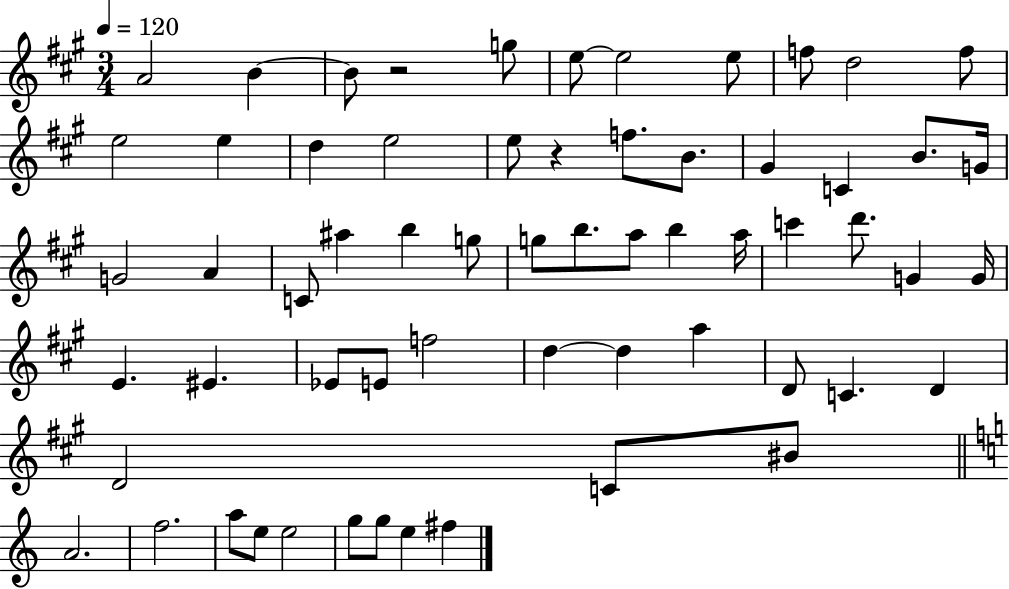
A4/h B4/q B4/e R/h G5/e E5/e E5/h E5/e F5/e D5/h F5/e E5/h E5/q D5/q E5/h E5/e R/q F5/e. B4/e. G#4/q C4/q B4/e. G4/s G4/h A4/q C4/e A#5/q B5/q G5/e G5/e B5/e. A5/e B5/q A5/s C6/q D6/e. G4/q G4/s E4/q. E#4/q. Eb4/e E4/e F5/h D5/q D5/q A5/q D4/e C4/q. D4/q D4/h C4/e B#4/e A4/h. F5/h. A5/e E5/e E5/h G5/e G5/e E5/q F#5/q